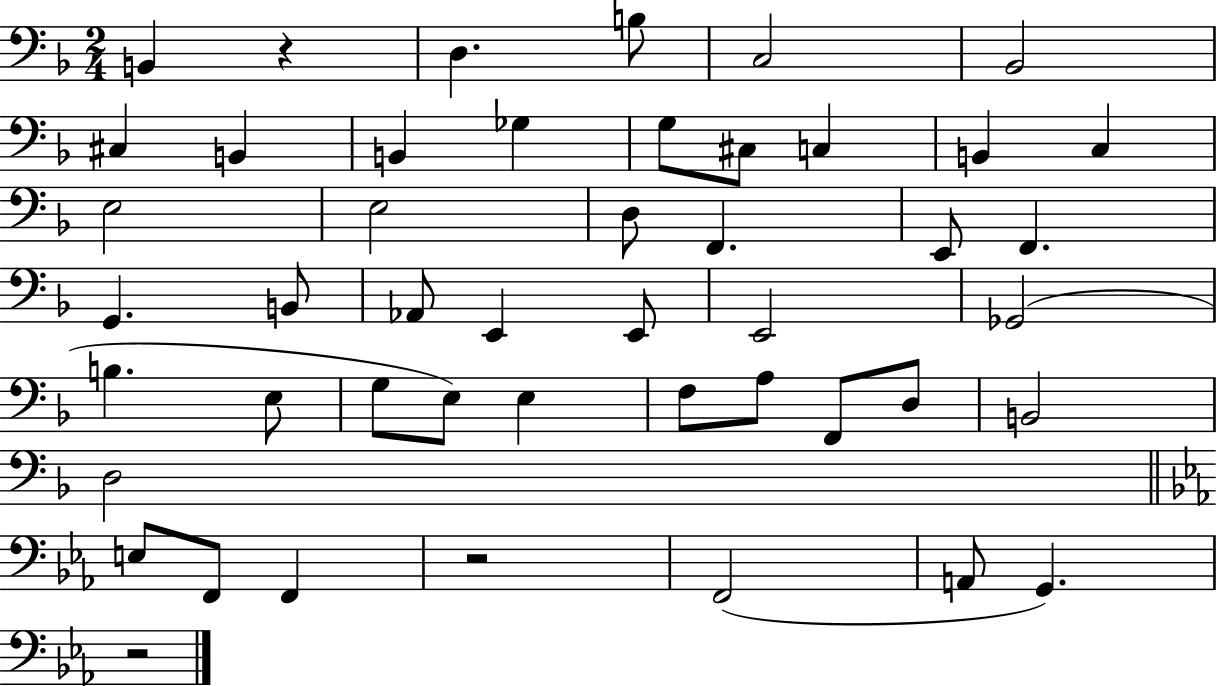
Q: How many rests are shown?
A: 3